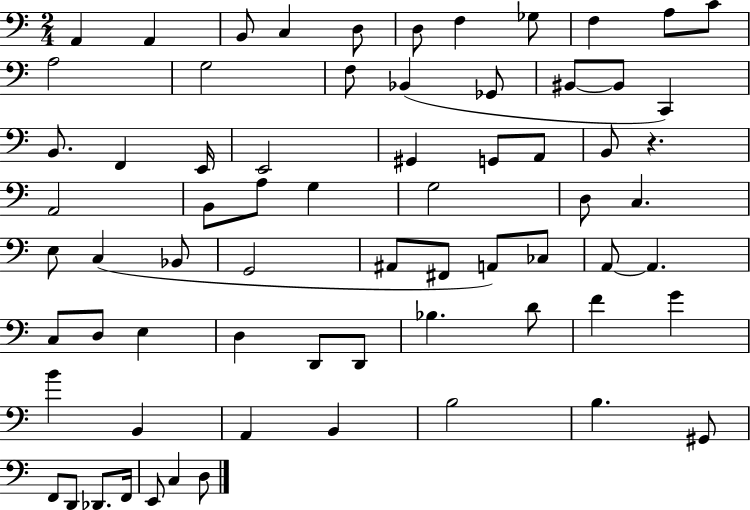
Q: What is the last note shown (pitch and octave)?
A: D3